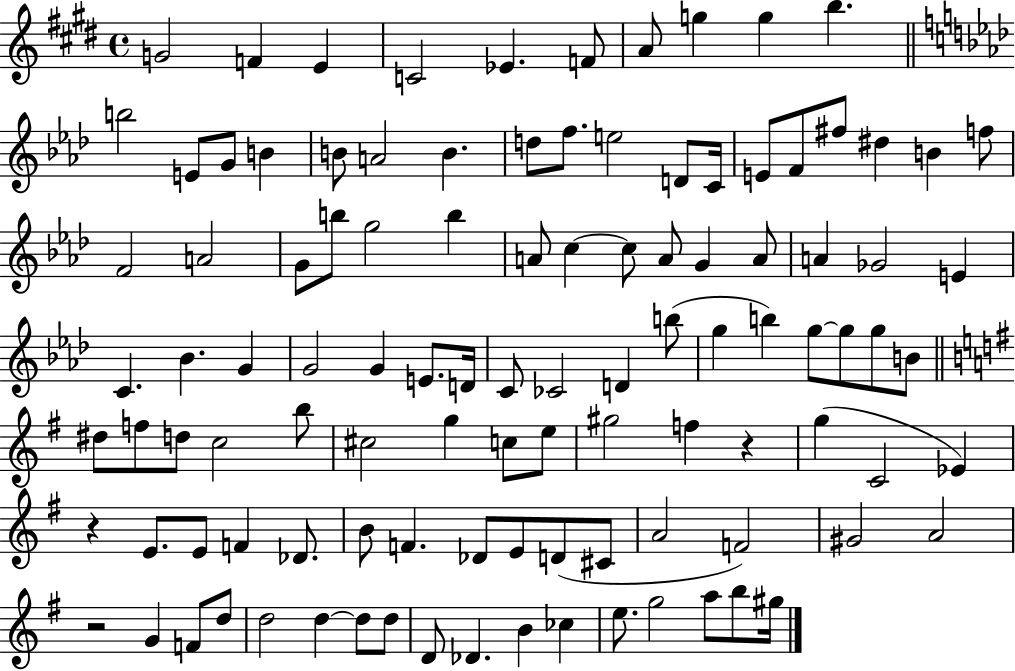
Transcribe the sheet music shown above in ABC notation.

X:1
T:
M:C
L:1/8
K:E
=G4 =F2 E2 | =C4 _E3 =F | A =g2 =g2 b3 ||
K:Ab
=b4 =E G =B2 | =B =A4 =B3 | =d f3/2 =e4 =D C/2 | =E F ^f ^d2 =B2 =f |
F4 =A4 | G =b g4 =b2 | =A c2- c =A G2 =A | =A2 _G4 =E2 |
C3 B3 G2 | G4 G2 =E3/2 =D/2 | C _C4 =D2 (=b | g2 =b2) g- g g =B ||
K:G
^d =f =d c4 b | ^c4 g2 =c e | ^g4 =f2 z2 | (g2 C4 _E2) |
z2 E3/2 E =F2 _D3/2 | B =F3 _D E (=D ^C | A4 =F4) | ^G4 A4 |
z4 G2 =F d | d4 d2- d d | D _D3 B2 _c2 | e3/2 g4 a b ^g/2 |]